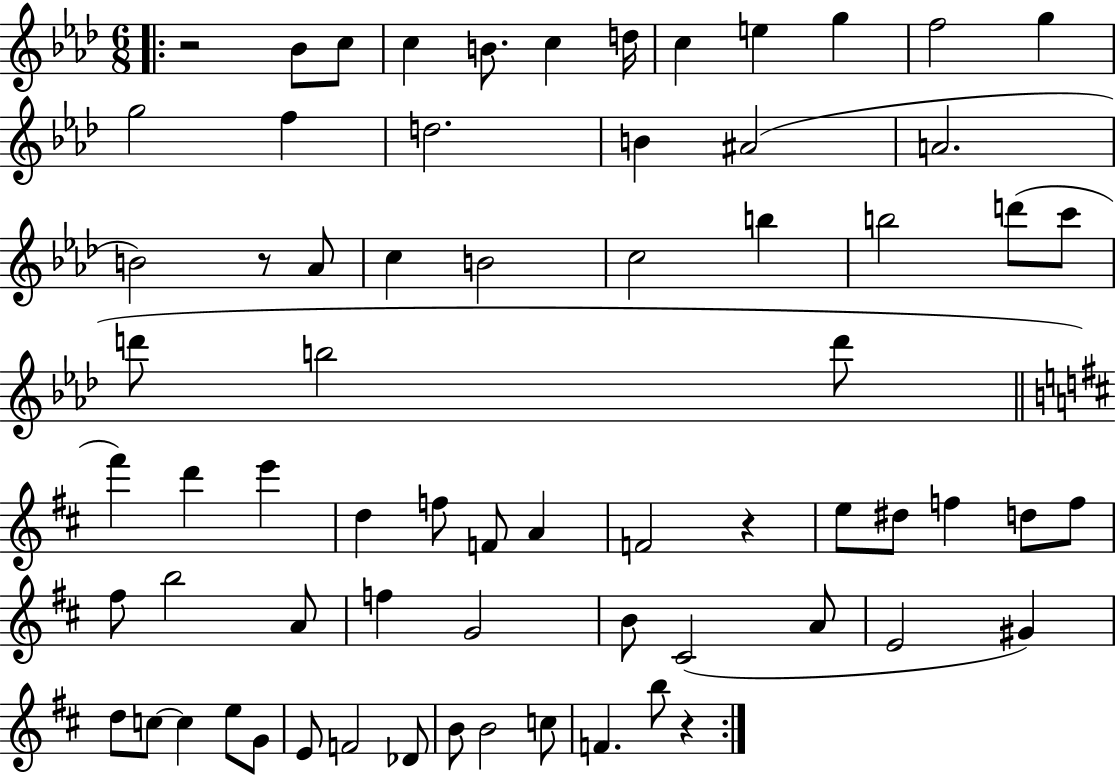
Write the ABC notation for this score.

X:1
T:
M:6/8
L:1/8
K:Ab
|: z4 B c | c2 =B3/2 c2 =d/2 | c2 =e2 g2 | f4 g2 |
g4 f2 | =d6 | =B2 (^A4 | =A6 |
=B4) z A | c2 =B4 | c4 =b2 | =b4 (=d' c' |
=d' =b4 =d' ||
K:D
f'2) d'2 e'2 | d2 =f =F A2 | =F4 z2 | e ^d =f2 =d =f |
f b4 A | =f2 G4 | B (C4 A | E4 ^G2) |
d =c- =c2 e G | E =F4 _D | B B4 =c | =F3 b z2 :|